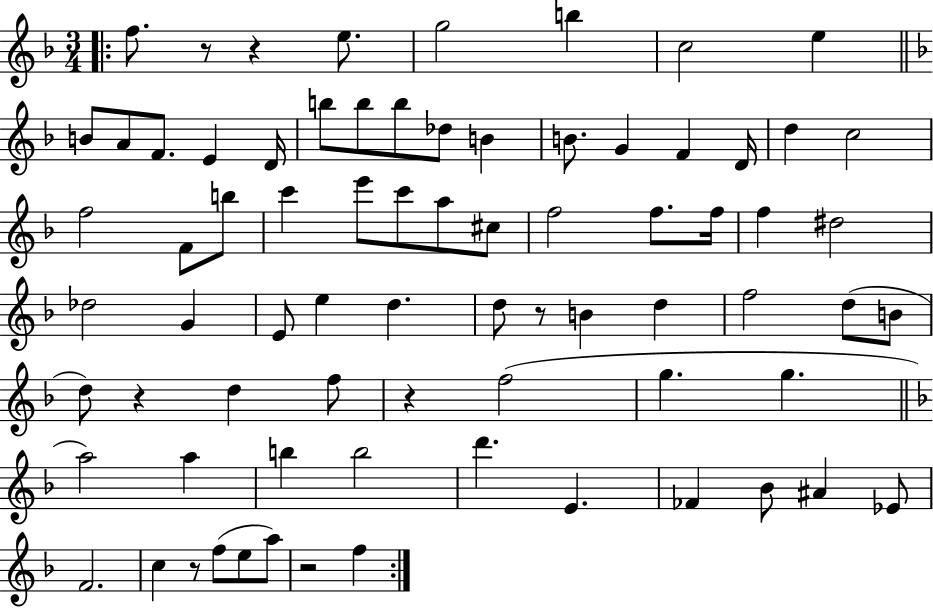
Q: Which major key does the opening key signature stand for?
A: F major